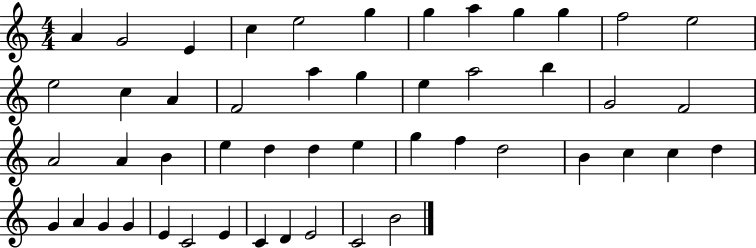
{
  \clef treble
  \numericTimeSignature
  \time 4/4
  \key c \major
  a'4 g'2 e'4 | c''4 e''2 g''4 | g''4 a''4 g''4 g''4 | f''2 e''2 | \break e''2 c''4 a'4 | f'2 a''4 g''4 | e''4 a''2 b''4 | g'2 f'2 | \break a'2 a'4 b'4 | e''4 d''4 d''4 e''4 | g''4 f''4 d''2 | b'4 c''4 c''4 d''4 | \break g'4 a'4 g'4 g'4 | e'4 c'2 e'4 | c'4 d'4 e'2 | c'2 b'2 | \break \bar "|."
}